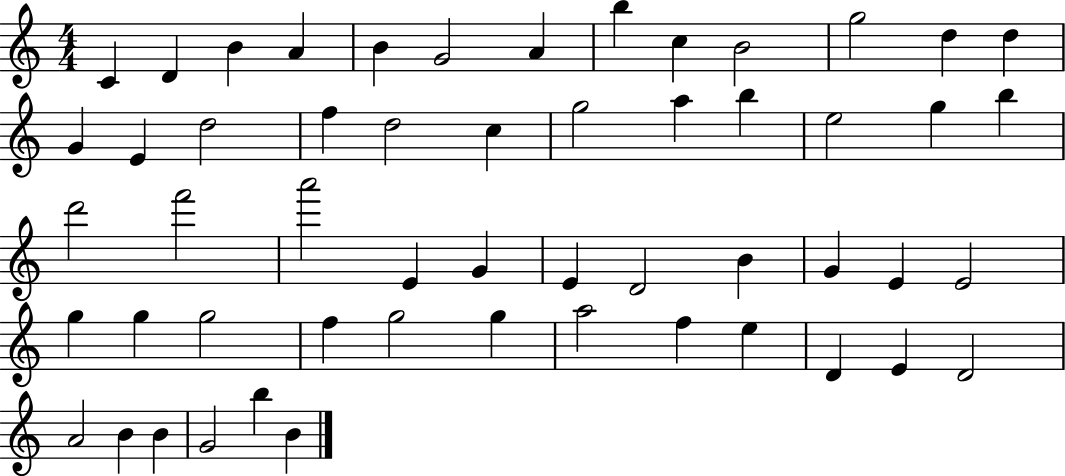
{
  \clef treble
  \numericTimeSignature
  \time 4/4
  \key c \major
  c'4 d'4 b'4 a'4 | b'4 g'2 a'4 | b''4 c''4 b'2 | g''2 d''4 d''4 | \break g'4 e'4 d''2 | f''4 d''2 c''4 | g''2 a''4 b''4 | e''2 g''4 b''4 | \break d'''2 f'''2 | a'''2 e'4 g'4 | e'4 d'2 b'4 | g'4 e'4 e'2 | \break g''4 g''4 g''2 | f''4 g''2 g''4 | a''2 f''4 e''4 | d'4 e'4 d'2 | \break a'2 b'4 b'4 | g'2 b''4 b'4 | \bar "|."
}